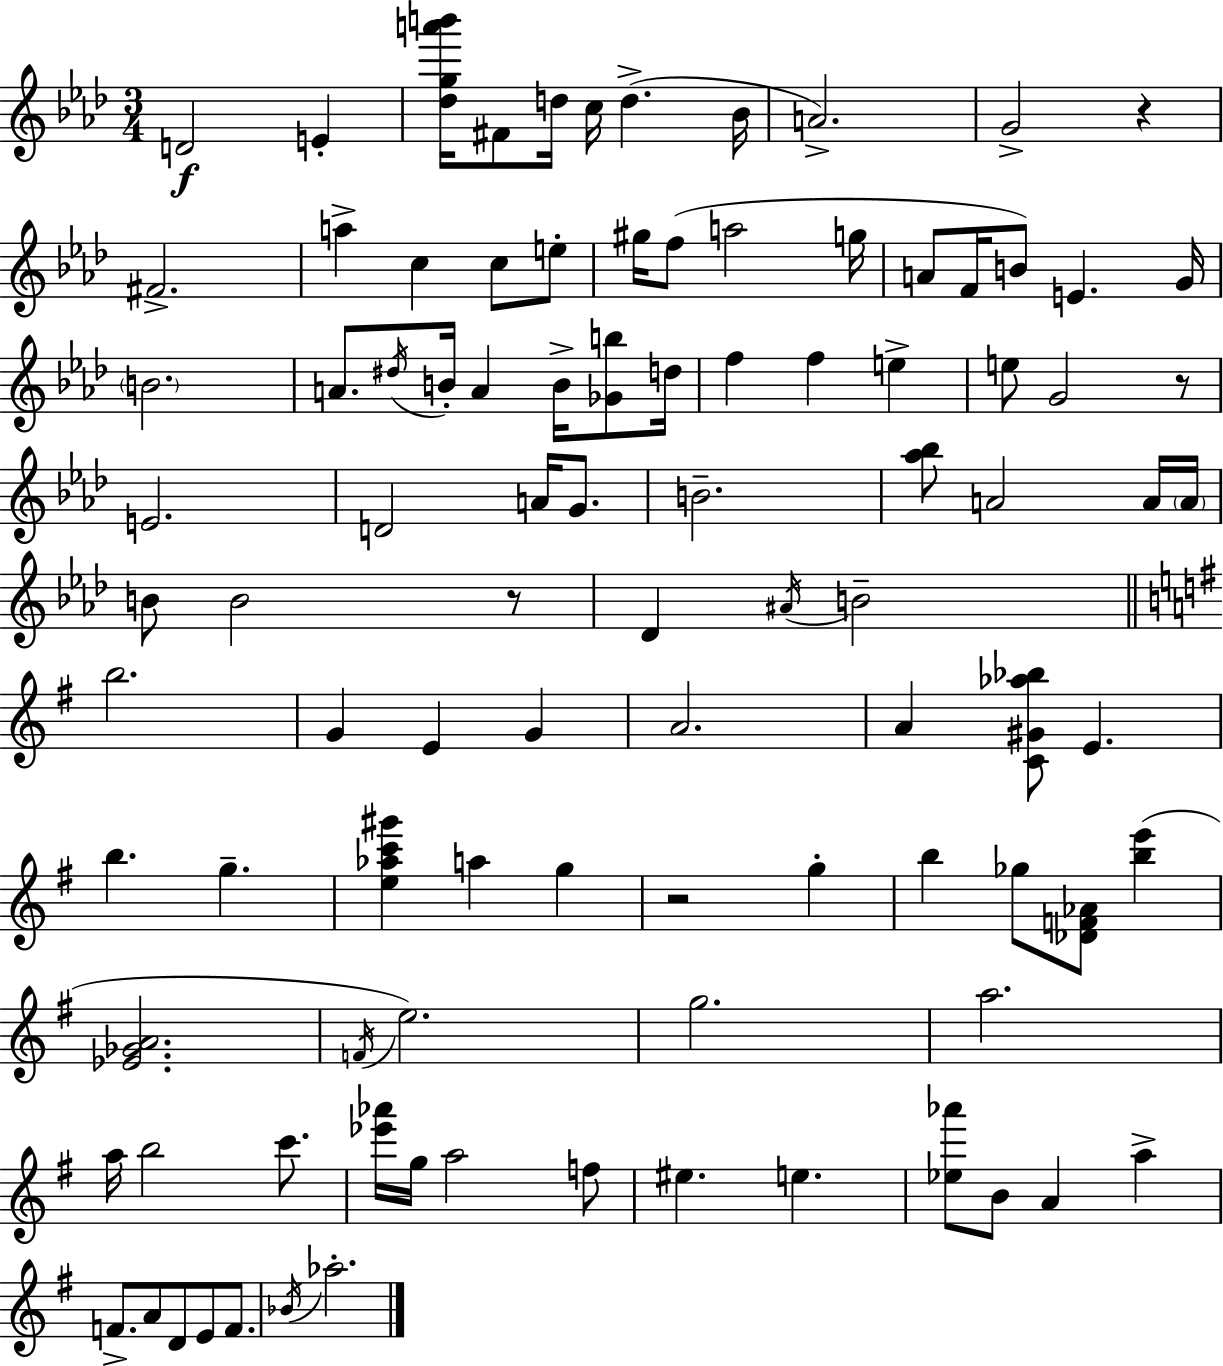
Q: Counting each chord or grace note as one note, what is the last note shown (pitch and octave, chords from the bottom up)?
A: Ab5